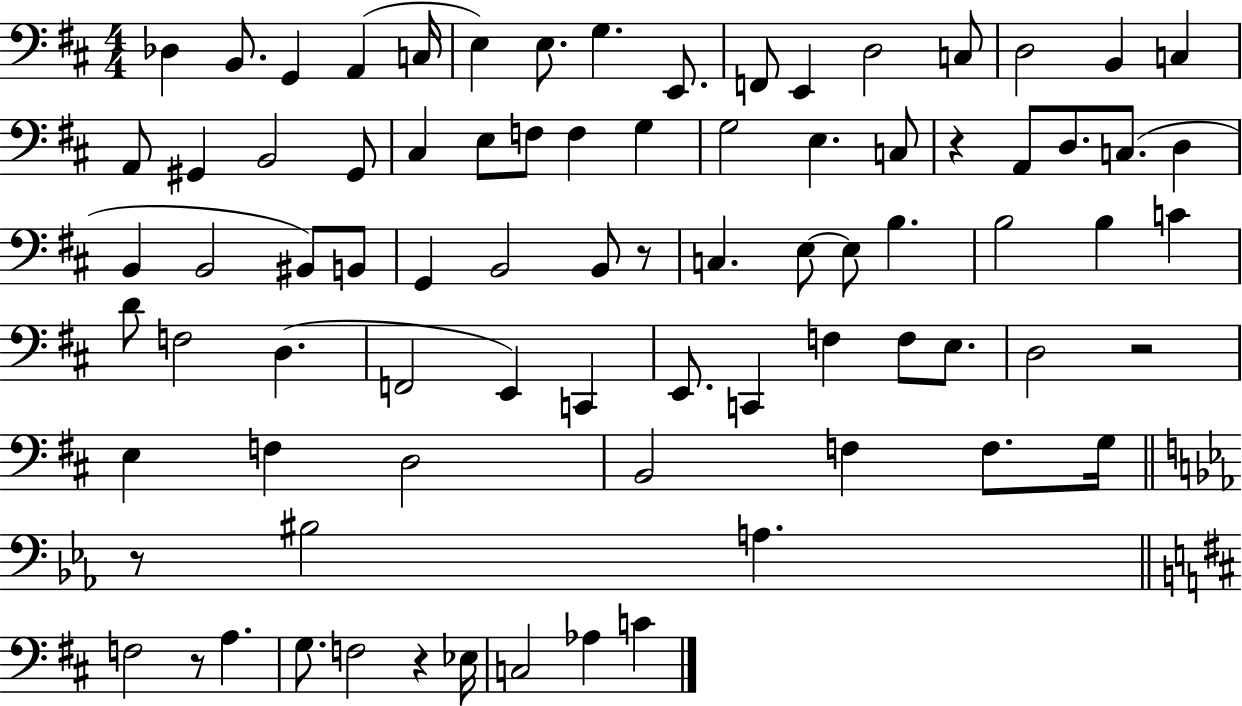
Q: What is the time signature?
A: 4/4